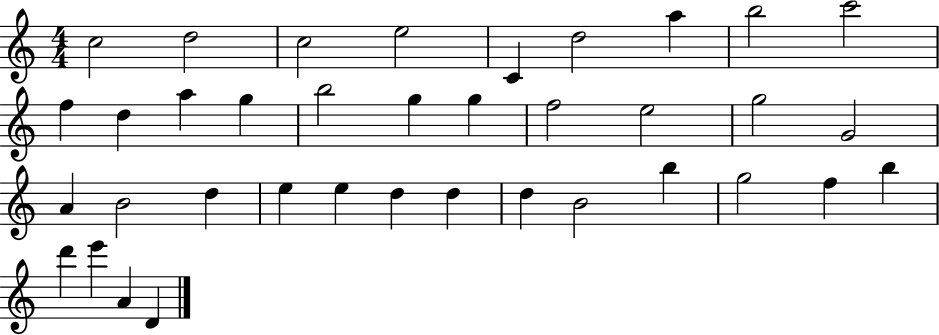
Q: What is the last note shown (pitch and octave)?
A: D4